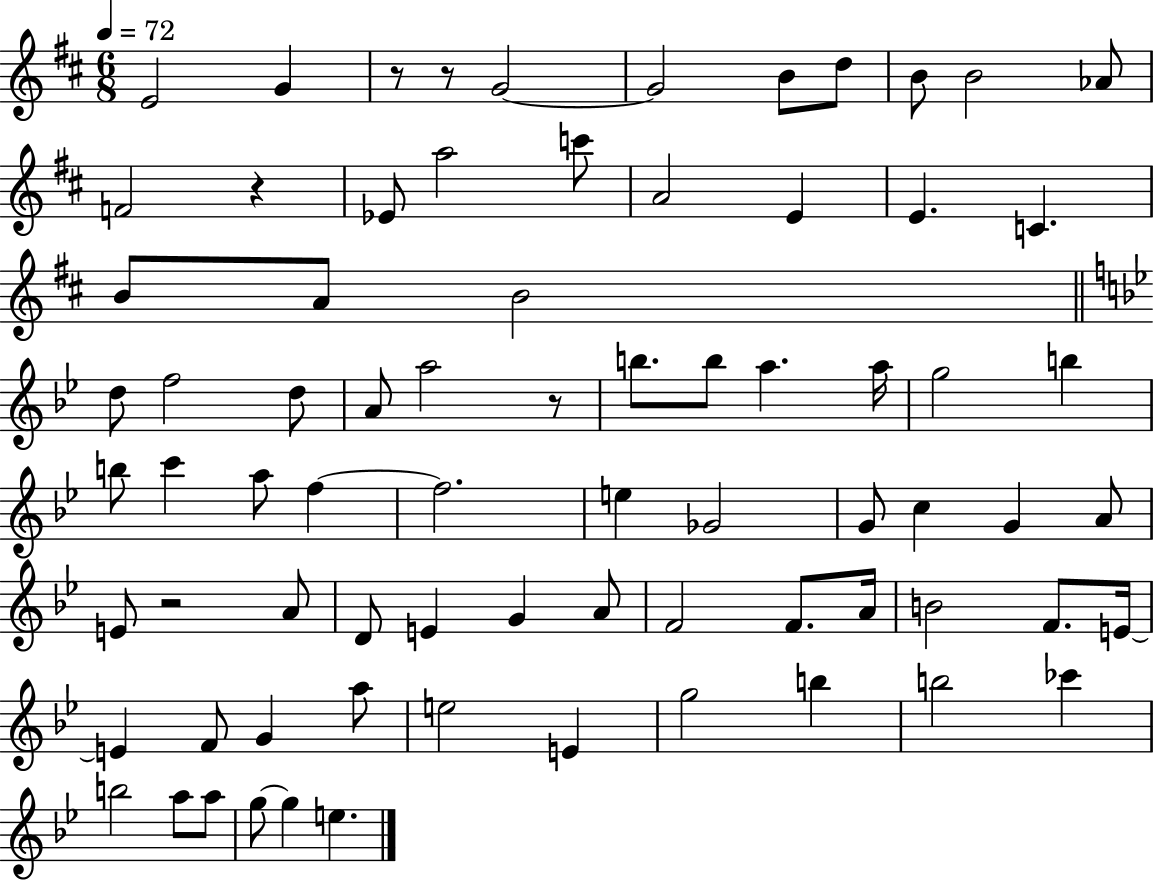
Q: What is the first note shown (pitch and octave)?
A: E4